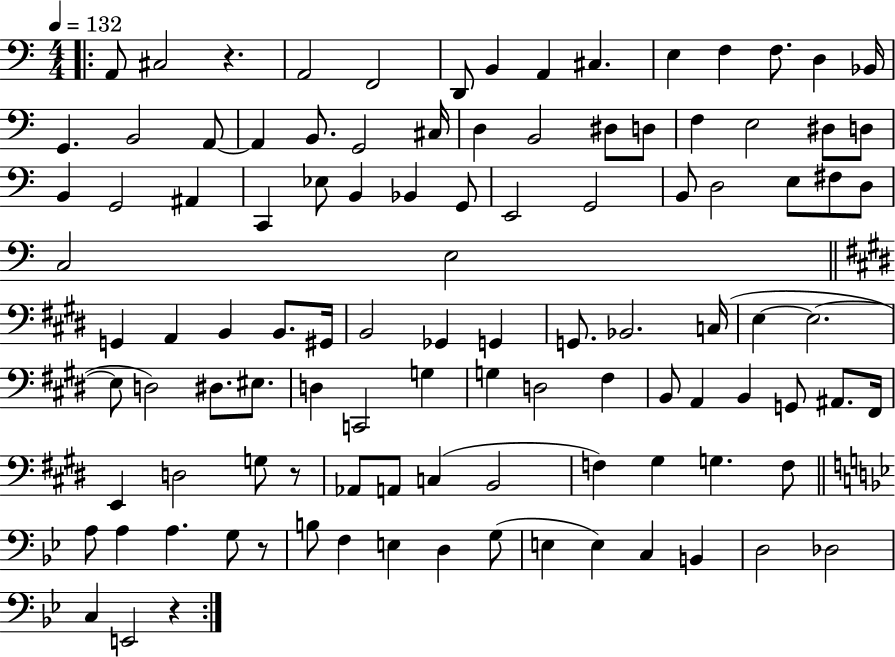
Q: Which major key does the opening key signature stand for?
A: C major